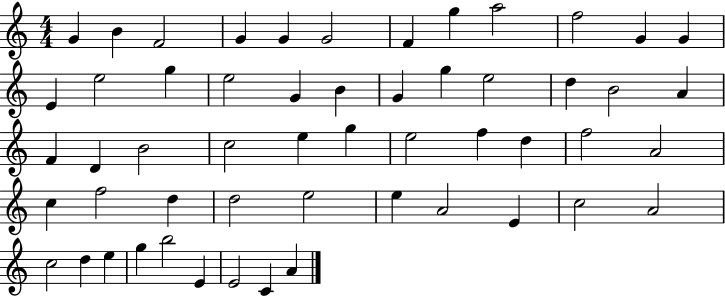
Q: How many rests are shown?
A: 0